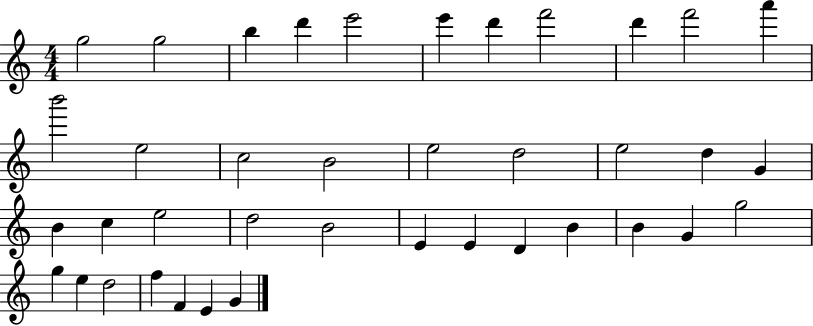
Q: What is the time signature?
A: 4/4